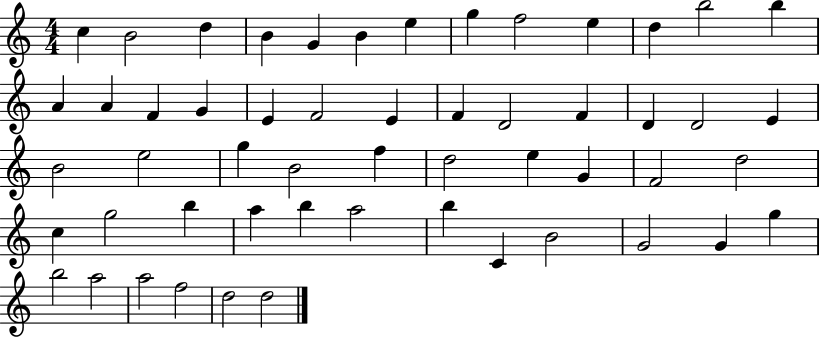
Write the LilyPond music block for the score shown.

{
  \clef treble
  \numericTimeSignature
  \time 4/4
  \key c \major
  c''4 b'2 d''4 | b'4 g'4 b'4 e''4 | g''4 f''2 e''4 | d''4 b''2 b''4 | \break a'4 a'4 f'4 g'4 | e'4 f'2 e'4 | f'4 d'2 f'4 | d'4 d'2 e'4 | \break b'2 e''2 | g''4 b'2 f''4 | d''2 e''4 g'4 | f'2 d''2 | \break c''4 g''2 b''4 | a''4 b''4 a''2 | b''4 c'4 b'2 | g'2 g'4 g''4 | \break b''2 a''2 | a''2 f''2 | d''2 d''2 | \bar "|."
}